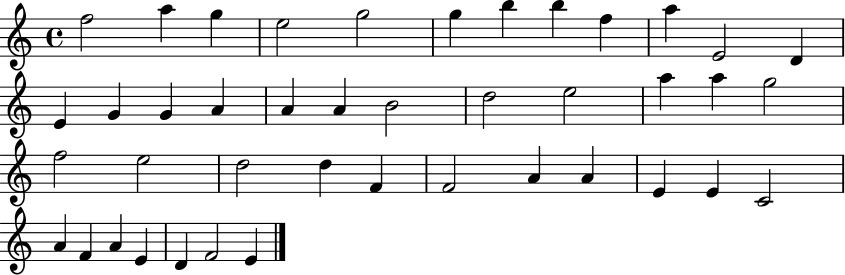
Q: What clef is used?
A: treble